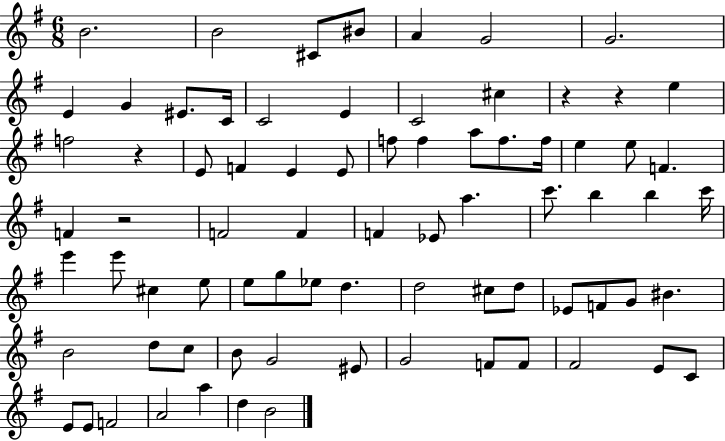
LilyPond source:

{
  \clef treble
  \numericTimeSignature
  \time 6/8
  \key g \major
  b'2. | b'2 cis'8 bis'8 | a'4 g'2 | g'2. | \break e'4 g'4 eis'8. c'16 | c'2 e'4 | c'2 cis''4 | r4 r4 e''4 | \break f''2 r4 | e'8 f'4 e'4 e'8 | f''8 f''4 a''8 f''8. f''16 | e''4 e''8 f'4. | \break f'4 r2 | f'2 f'4 | f'4 ees'8 a''4. | c'''8. b''4 b''4 c'''16 | \break e'''4 e'''8 cis''4 e''8 | e''8 g''8 ees''8 d''4. | d''2 cis''8 d''8 | ees'8 f'8 g'8 bis'4. | \break b'2 d''8 c''8 | b'8 g'2 eis'8 | g'2 f'8 f'8 | fis'2 e'8 c'8 | \break e'8 e'8 f'2 | a'2 a''4 | d''4 b'2 | \bar "|."
}